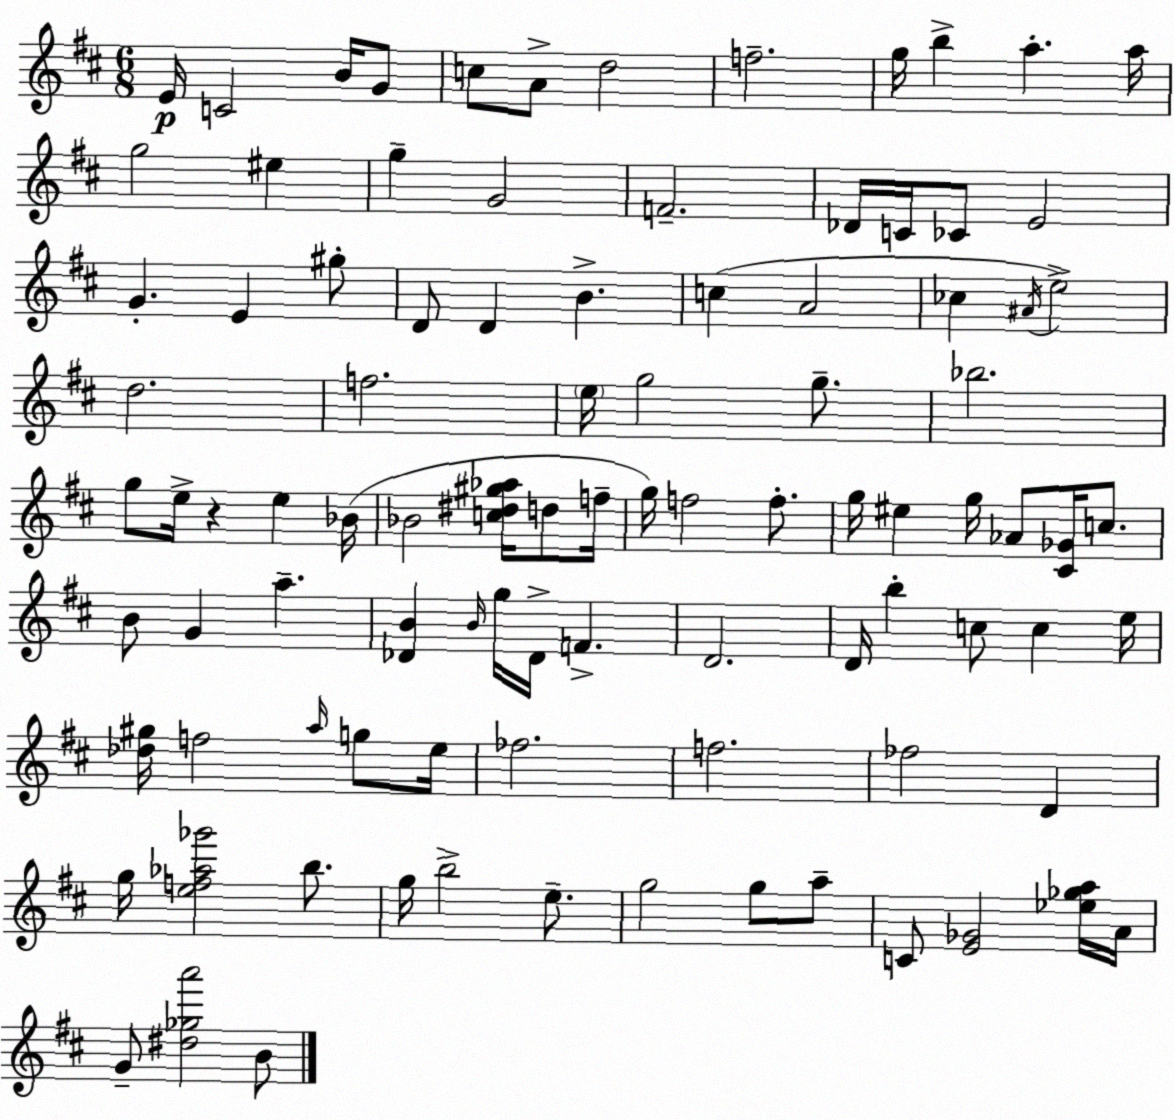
X:1
T:
M:6/8
L:1/8
K:D
!p!E/2 =C4 B/2 G | =c !accent!A d4 | !tenuto!=f6 | g/2 !accent!b2 .a3 a/2 |
g4 ^e2 | !tenuto!g2 G4 | !tenuto!=F6 | _D/2 =C/2 _C E4 |
.G3 E2 .^g | D D2 !accent!B3 | (=c2 A4 | _c2 {/^A/2} !accent!e4) |
d6 | =f6 | e/2 g4 !tenuto!g3/2 | _b6 |
g !accent!e/2 z2 e2 (_B/2 | _B4 [=c^d^g_a]/2 =d !tenuto!=f/2 | g/2) =f4 .=f3/2 | g/2 ^e2 g/2 _A [C_G]/2 =c3/2 |
B G2 !tenuto!a3 | [_DB]2 {B/2} g/2 !accent!_D/2 !accent!=F3 | D6 | D/2 .b2 =c =c2 e/2 |
[_d^g]/2 =f4 {a/2} =g e/2 | _f6 | =f6 | _f4 D2 |
g/2 [e=f_a_g']4 b3/2 | g/2 !accent!b4 !tenuto!e3/2 | g4 g !tenuto!a | =C [E_G]4 [_e_ga]/2 A/2 |
!tenuto!G [^d_ga']4 B |]